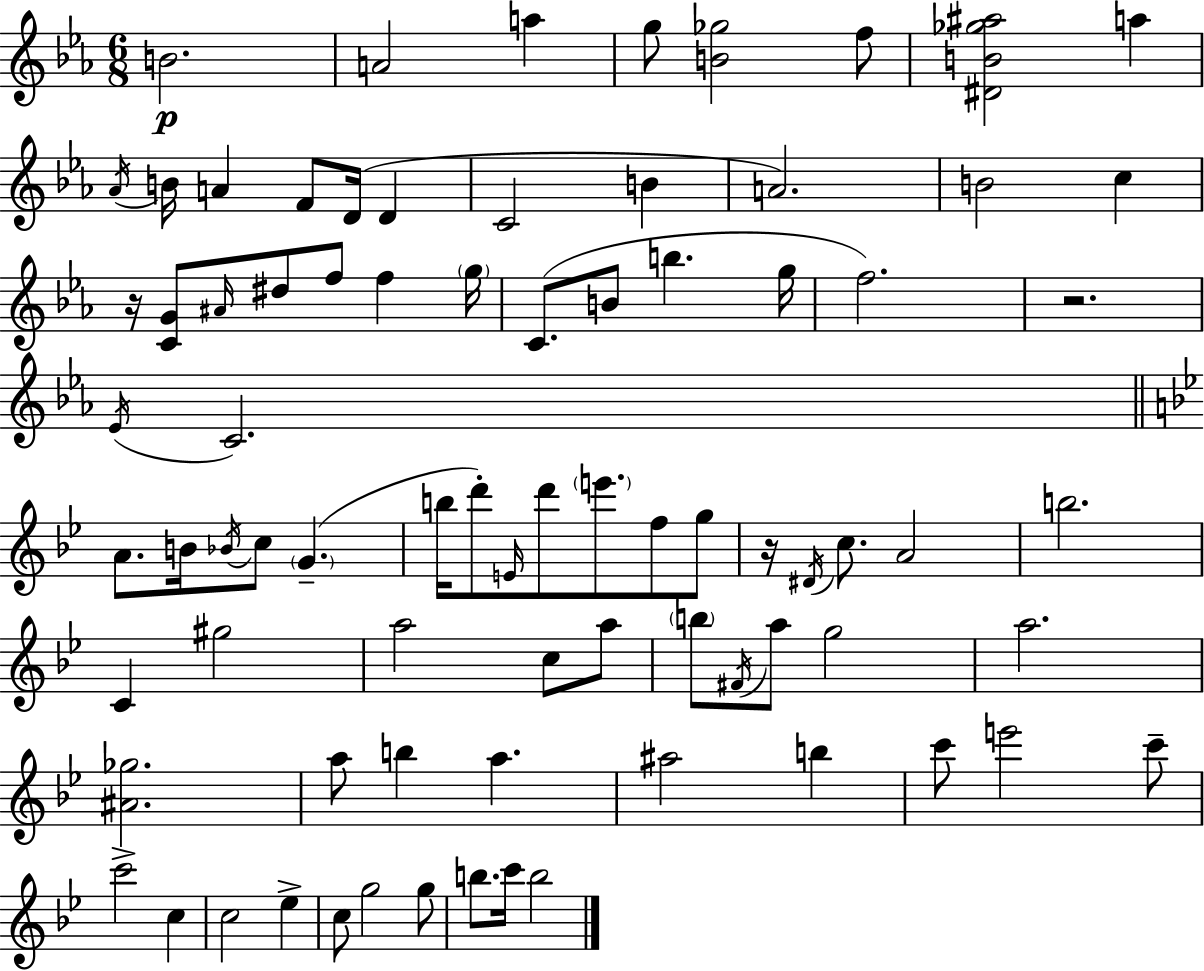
X:1
T:
M:6/8
L:1/8
K:Cm
!p!=B6 | =A4 =a2 | g [=B_g]4 f | [^D=B_g^a]4 =a2 |
{/A/2} =B/2 =A2 F (D/2 D2 | C4 =B2 | =A6) | =B4 c2 |
z/2 [CG] {^A/2} ^d f f2 g/2 | (C3/2 =B =b3 g/2 | f6) | z6 |
{/E/2} C6 ||
K:Bb
A3/2 =B/2 {/_B/2} c (!tenuto!G3 | =b/2 .d') {=E/2} d' =e'3/2 f g | z/2 {/^D/2} c3/2 A4 | =b6 |
C2 ^g4 | a4 c a | =b {/^F/2} a g4 | a6 |
[^A_g]6 | a =b2 a3 | ^a4 =b2 | c' =e'4 !tenuto!c' |
!accent!c'4 c2 | c4 !accent!e2 | c g4 g | =b3/2 c'/2 =b4 |]